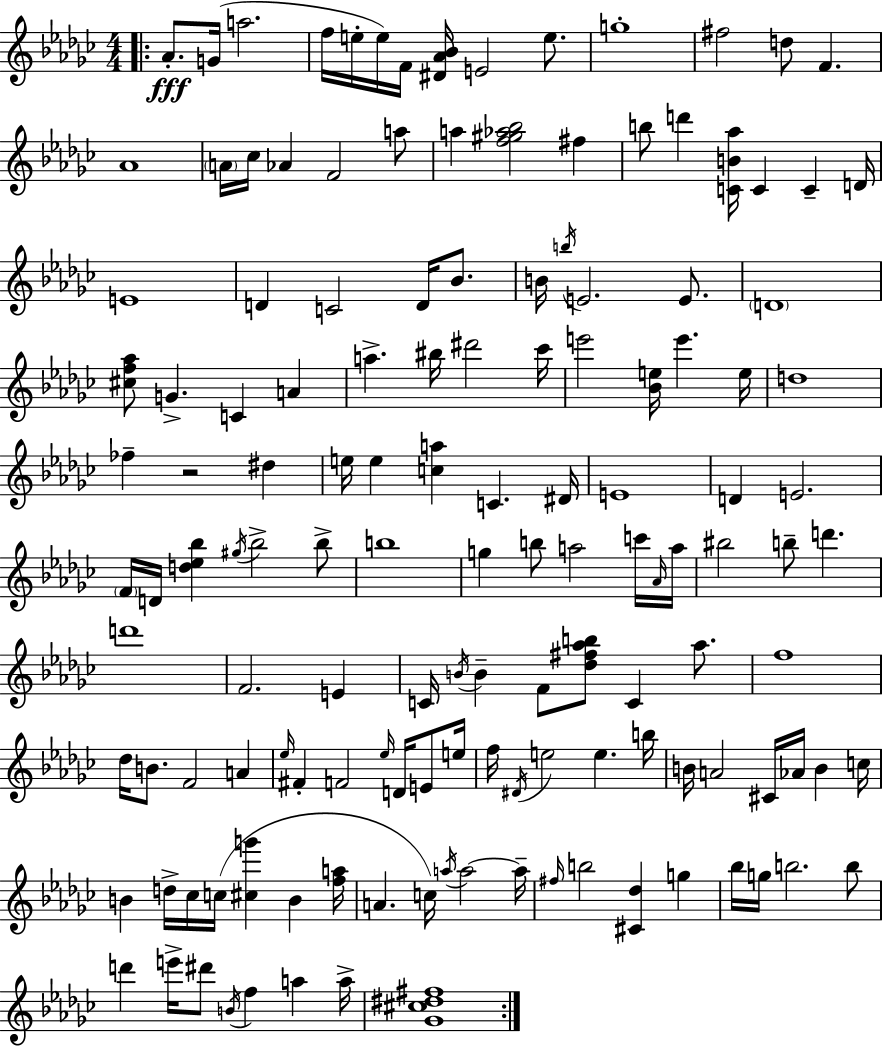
Ab4/e. G4/s A5/h. F5/s E5/s E5/s F4/s [D#4,Ab4,Bb4]/s E4/h E5/e. G5/w F#5/h D5/e F4/q. Ab4/w A4/s Cb5/s Ab4/q F4/h A5/e A5/q [F5,G#5,Ab5,Bb5]/h F#5/q B5/e D6/q [C4,B4,Ab5]/s C4/q C4/q D4/s E4/w D4/q C4/h D4/s Bb4/e. B4/s {B5/s} E4/h. E4/e. D4/w [C#5,F5,Ab5]/e G4/q. C4/q A4/q A5/q. B#5/s D#6/h Cb6/s E6/h [Bb4,E5]/s E6/q. E5/s D5/w Fb5/q R/h D#5/q E5/s E5/q [C5,A5]/q C4/q. D#4/s E4/w D4/q E4/h. F4/s D4/s [D5,Eb5,Bb5]/q {G#5/s} Bb5/h Bb5/e B5/w G5/q B5/e A5/h C6/s {Ab4/s} A5/s B#5/h B5/e D6/q. D6/w F4/h. E4/q C4/s {B4/s} B4/q F4/e [Db5,F#5,Ab5,B5]/e C4/q Ab5/e. F5/w Db5/s B4/e. F4/h A4/q {Eb5/s} F#4/q F4/h {Eb5/s} D4/s E4/e E5/s F5/s {D#4/s} E5/h E5/q. B5/s B4/s A4/h C#4/s Ab4/s B4/q C5/s B4/q D5/s Cb5/s C5/s [C#5,G6]/q B4/q [F5,A5]/s A4/q. C5/s {A5/s} A5/h A5/s {F#5/s} B5/h [C#4,Db5]/q G5/q Bb5/s G5/s B5/h. B5/e D6/q E6/s D#6/e {B4/s} F5/q A5/q A5/s [Gb4,C#5,D#5,F#5]/w